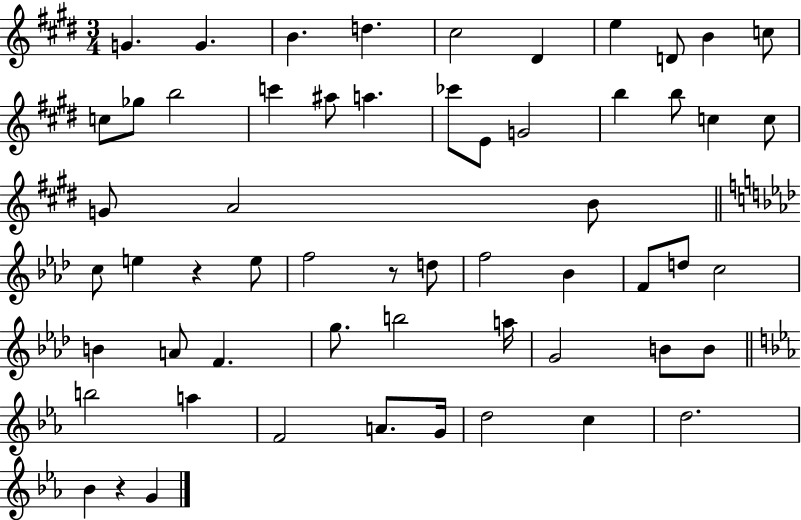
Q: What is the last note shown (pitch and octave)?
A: G4